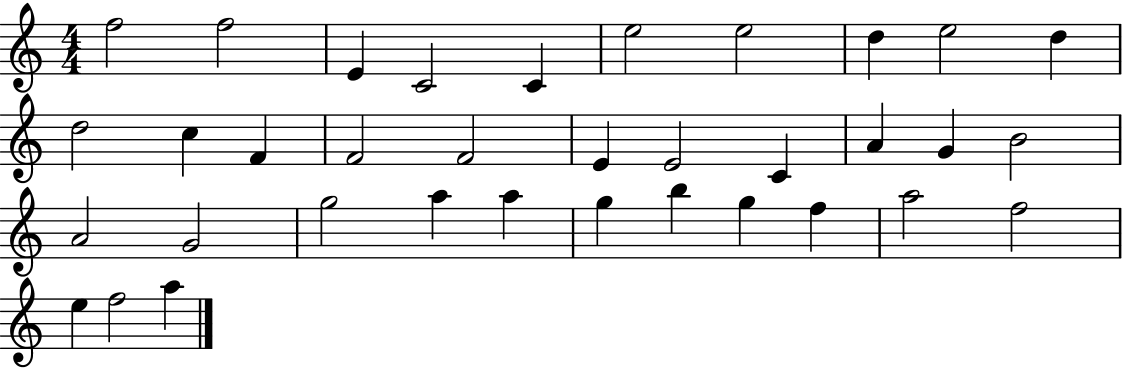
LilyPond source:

{
  \clef treble
  \numericTimeSignature
  \time 4/4
  \key c \major
  f''2 f''2 | e'4 c'2 c'4 | e''2 e''2 | d''4 e''2 d''4 | \break d''2 c''4 f'4 | f'2 f'2 | e'4 e'2 c'4 | a'4 g'4 b'2 | \break a'2 g'2 | g''2 a''4 a''4 | g''4 b''4 g''4 f''4 | a''2 f''2 | \break e''4 f''2 a''4 | \bar "|."
}